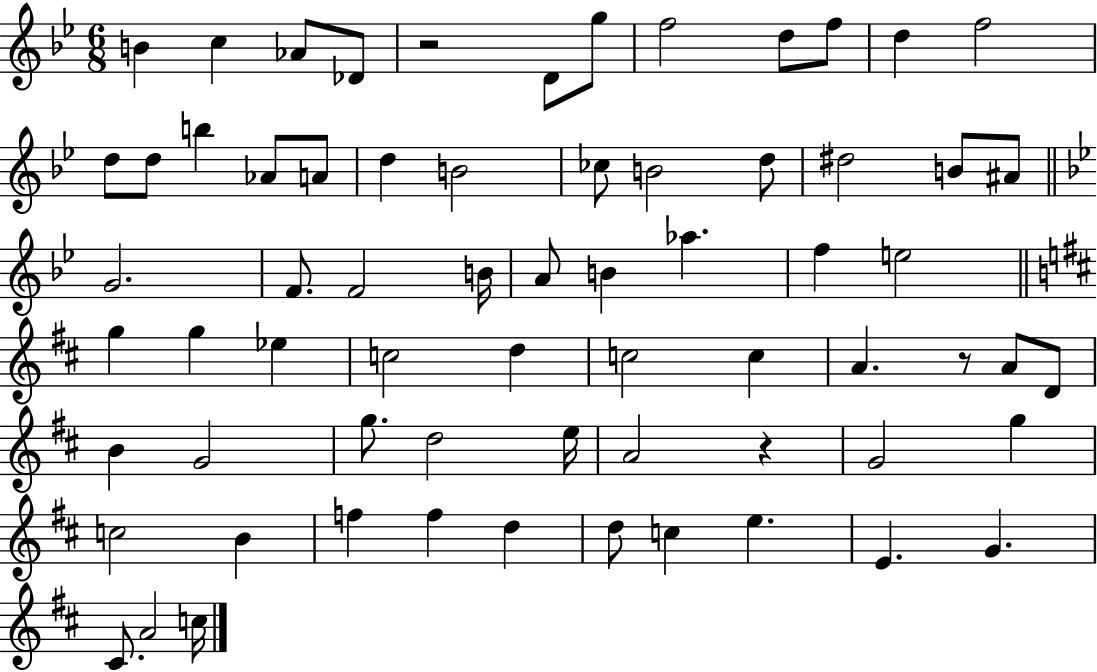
B4/q C5/q Ab4/e Db4/e R/h D4/e G5/e F5/h D5/e F5/e D5/q F5/h D5/e D5/e B5/q Ab4/e A4/e D5/q B4/h Cb5/e B4/h D5/e D#5/h B4/e A#4/e G4/h. F4/e. F4/h B4/s A4/e B4/q Ab5/q. F5/q E5/h G5/q G5/q Eb5/q C5/h D5/q C5/h C5/q A4/q. R/e A4/e D4/e B4/q G4/h G5/e. D5/h E5/s A4/h R/q G4/h G5/q C5/h B4/q F5/q F5/q D5/q D5/e C5/q E5/q. E4/q. G4/q. C#4/e. A4/h C5/s